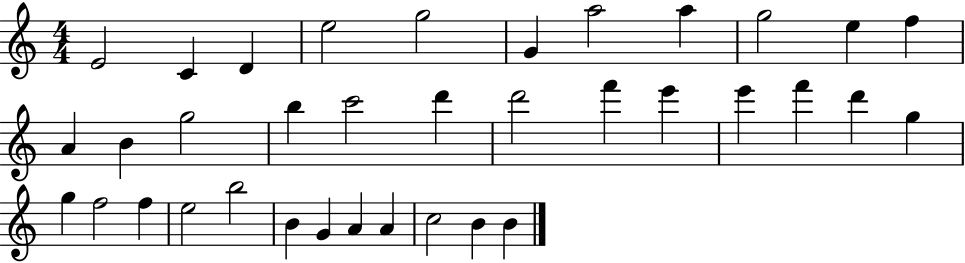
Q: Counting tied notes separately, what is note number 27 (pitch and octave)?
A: F5